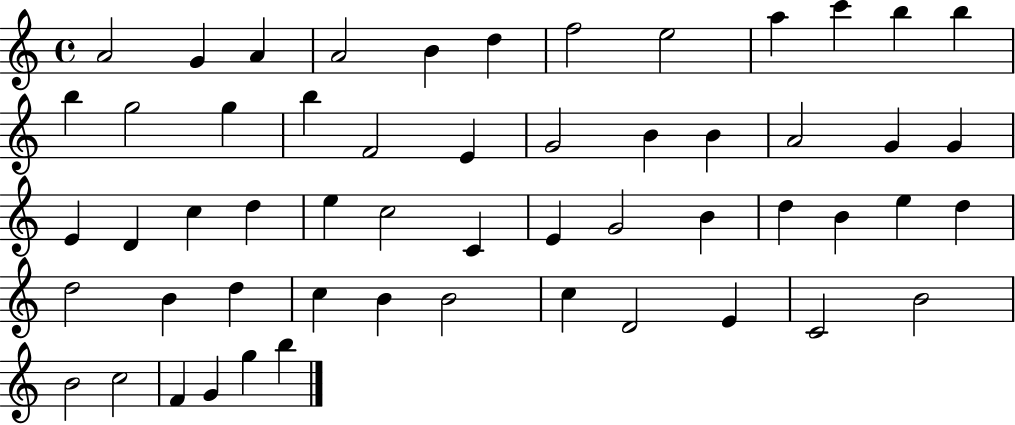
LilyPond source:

{
  \clef treble
  \time 4/4
  \defaultTimeSignature
  \key c \major
  a'2 g'4 a'4 | a'2 b'4 d''4 | f''2 e''2 | a''4 c'''4 b''4 b''4 | \break b''4 g''2 g''4 | b''4 f'2 e'4 | g'2 b'4 b'4 | a'2 g'4 g'4 | \break e'4 d'4 c''4 d''4 | e''4 c''2 c'4 | e'4 g'2 b'4 | d''4 b'4 e''4 d''4 | \break d''2 b'4 d''4 | c''4 b'4 b'2 | c''4 d'2 e'4 | c'2 b'2 | \break b'2 c''2 | f'4 g'4 g''4 b''4 | \bar "|."
}